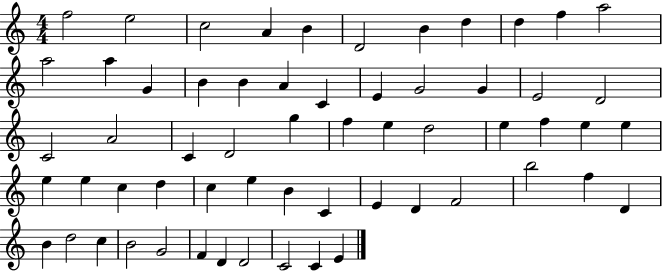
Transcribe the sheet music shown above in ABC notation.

X:1
T:
M:4/4
L:1/8
K:C
f4 e4 | c4 A2 B2 | D4 B2 d2 | d2 f2 a4 |
a4 a2 G2 | B2 B2 A2 C2 | E2 G4 G2 | E4 D4 |
C4 A4 | C2 D4 g2 | f2 e2 d4 | e2 f2 e2 e2 |
e2 e2 c2 d2 | c2 e2 B2 C2 | E2 D2 F4 | b4 f2 D2 |
B2 d4 c2 | B4 G4 | F2 D2 D4 | C4 C2 E2 |]